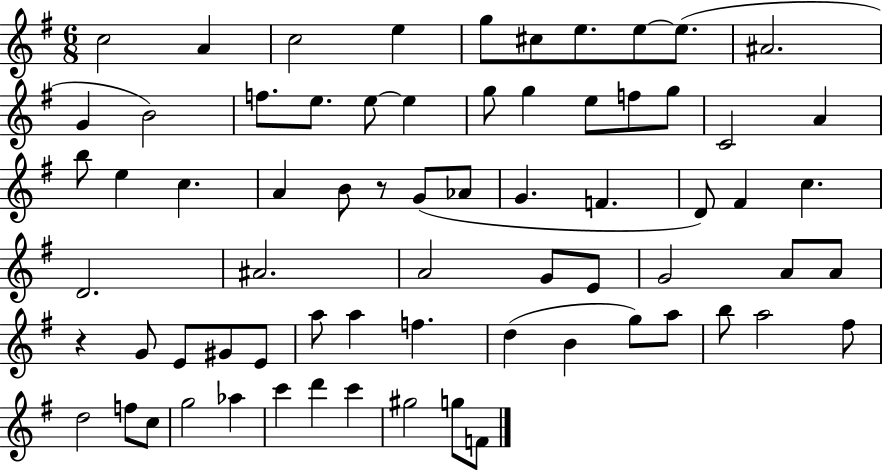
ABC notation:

X:1
T:
M:6/8
L:1/8
K:G
c4 A2 | c4 e2 | g ^c e3/2 e- (e3/2 | ^A6 |
G2 B4) | =f3/2 e3/2 e- e2 | g g2 e =f g | C4 A2 |
b e2 c3 | A2 B z (G _A | G3 =F3 | D) F2 c3 |
D6 | ^A6 | A4 G E | G4 A A |
z2 G E ^G E | a a2 =f3 | (d2 B2 g) a | b a4 f |
d4 =f c | g4 _a2 | c'2 d'2 c'2 | ^g4 =g =F |]